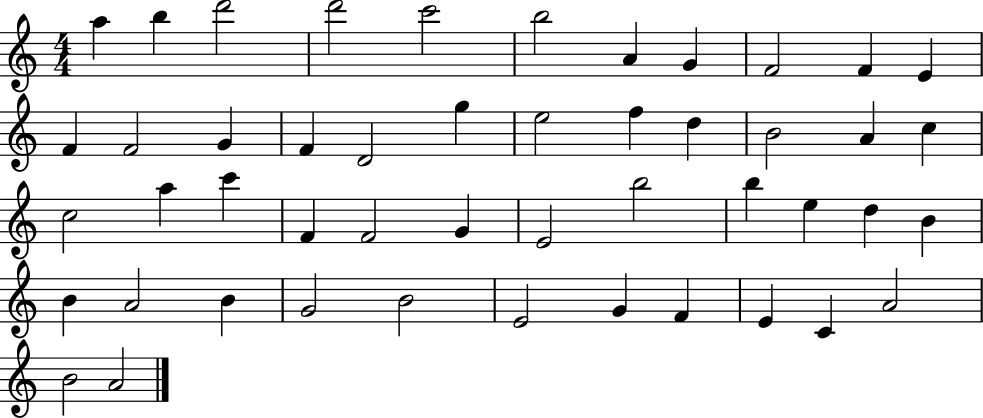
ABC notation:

X:1
T:
M:4/4
L:1/8
K:C
a2 b2 d'4 | d'4 c'4 | b4 A2 G2 | F4 F2 E2 |
F2 F4 G2 | F2 D4 g2 | e4 f2 d2 | B4 A2 c2 |
c4 a2 c'2 | F2 F4 G2 | E4 b4 | b2 e2 d2 B2 |
B2 A4 B2 | G4 B4 | E4 G2 F2 | E2 C2 A4 |
B4 A4 |]